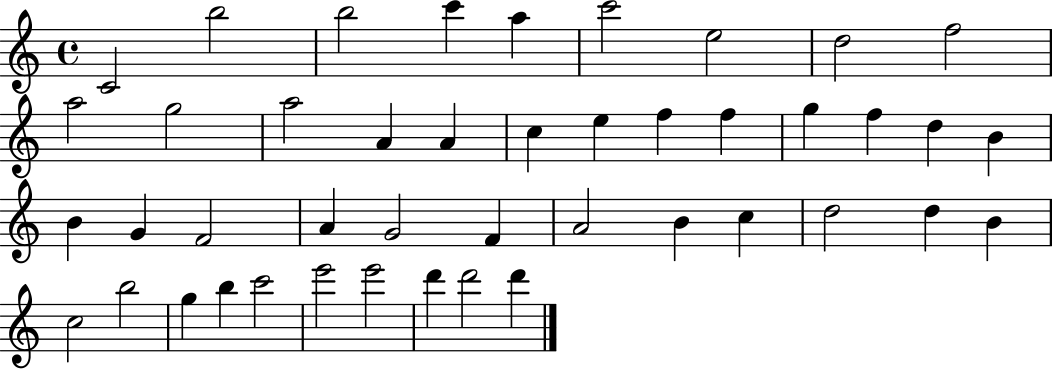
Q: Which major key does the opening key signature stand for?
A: C major